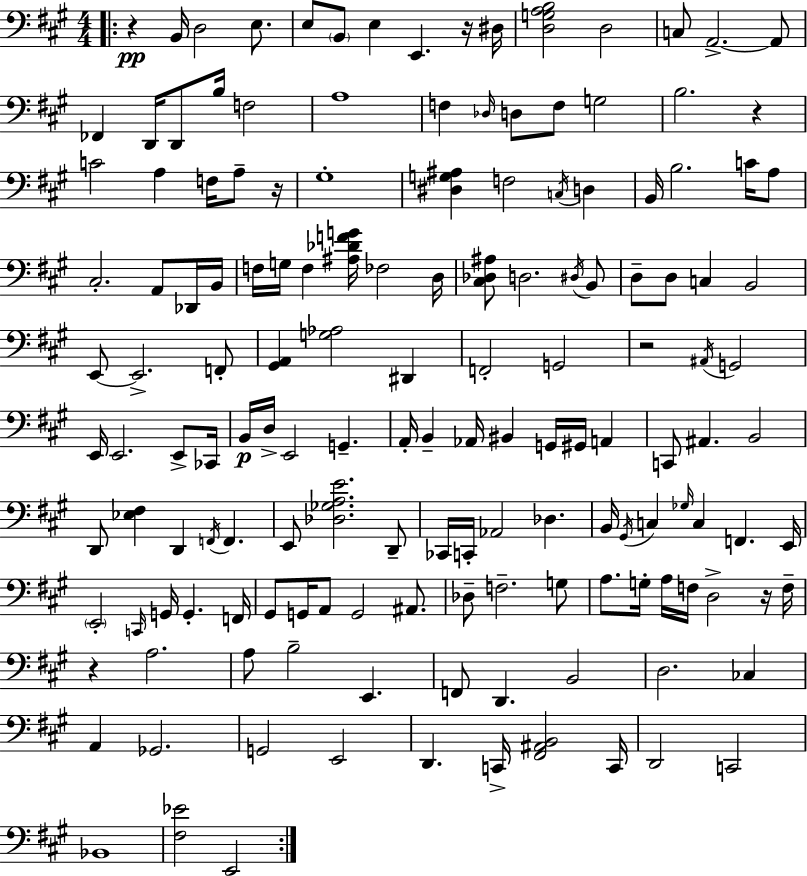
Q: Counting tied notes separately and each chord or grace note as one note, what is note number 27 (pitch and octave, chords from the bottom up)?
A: A3